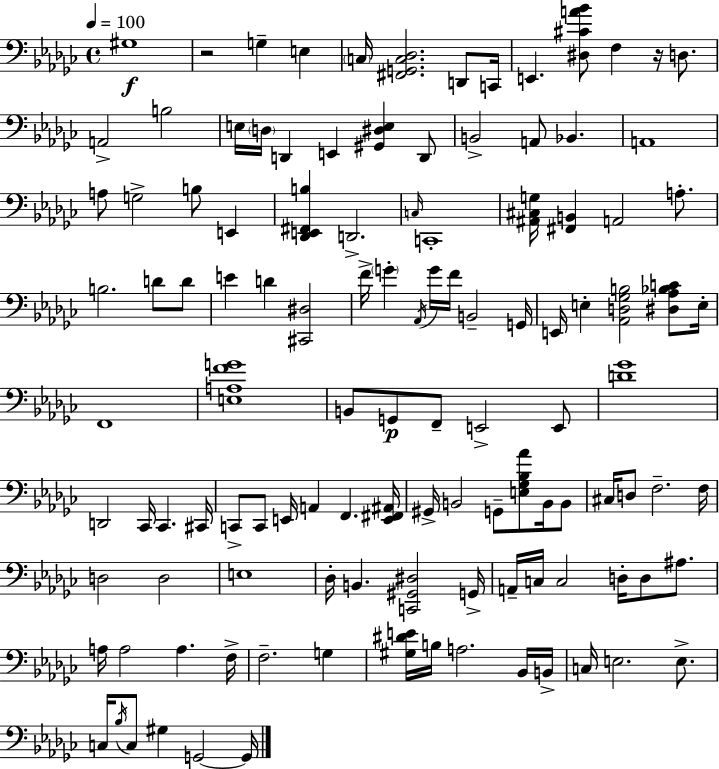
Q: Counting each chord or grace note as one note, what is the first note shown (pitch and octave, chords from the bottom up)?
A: G#3